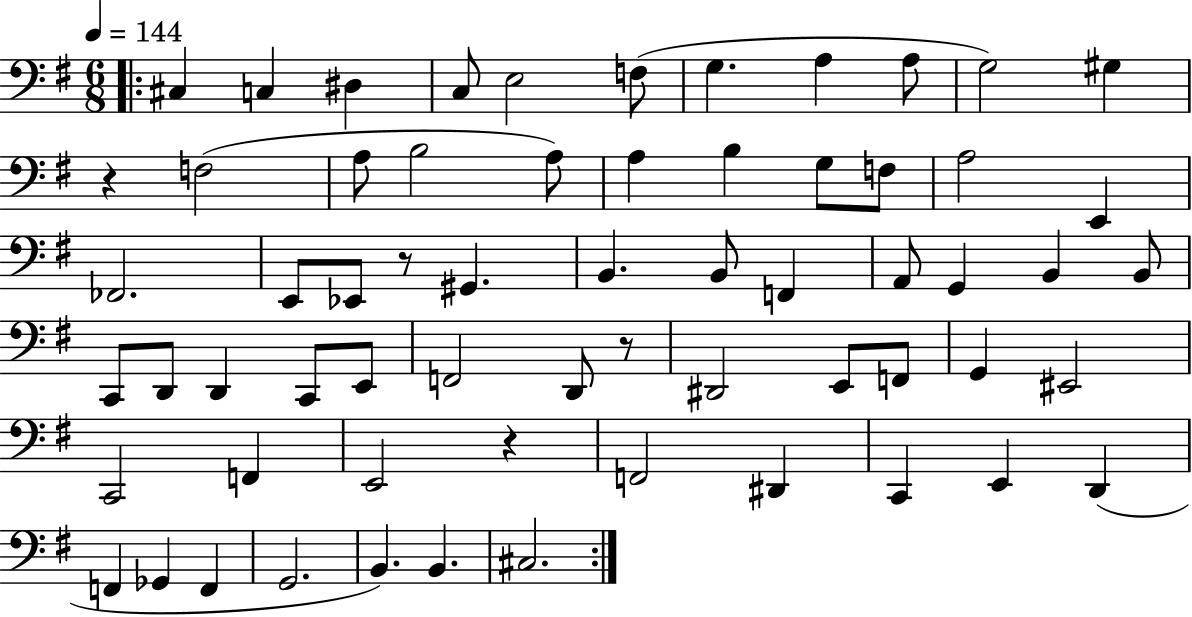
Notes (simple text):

C#3/q C3/q D#3/q C3/e E3/h F3/e G3/q. A3/q A3/e G3/h G#3/q R/q F3/h A3/e B3/h A3/e A3/q B3/q G3/e F3/e A3/h E2/q Fb2/h. E2/e Eb2/e R/e G#2/q. B2/q. B2/e F2/q A2/e G2/q B2/q B2/e C2/e D2/e D2/q C2/e E2/e F2/h D2/e R/e D#2/h E2/e F2/e G2/q E#2/h C2/h F2/q E2/h R/q F2/h D#2/q C2/q E2/q D2/q F2/q Gb2/q F2/q G2/h. B2/q. B2/q. C#3/h.